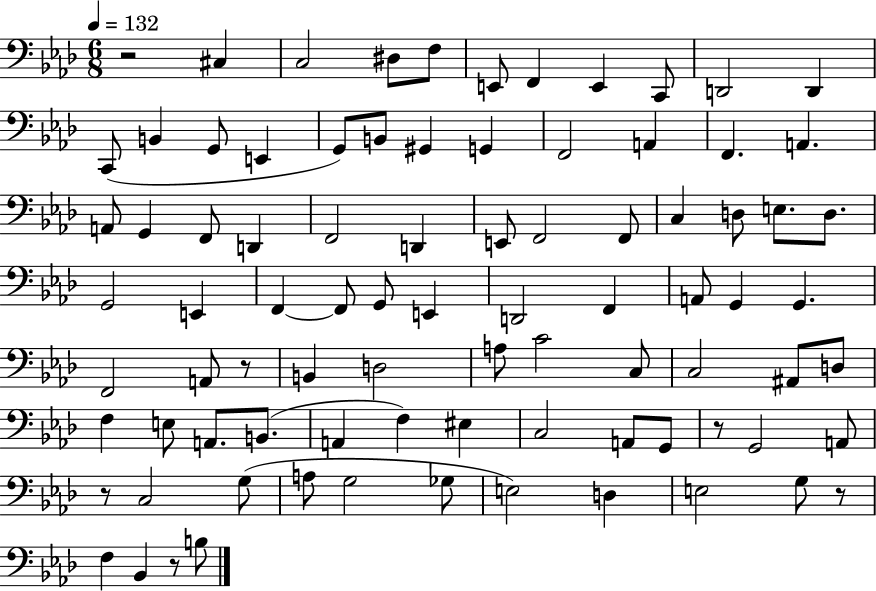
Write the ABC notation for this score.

X:1
T:
M:6/8
L:1/8
Q:1/4=132
K:Ab clef=bass
z4 ^C,2 | C,4 ^D, F, | =E,, F,,2 =E,,2 C,, | =D,,4 =D,,2 |
(C,, =B,,2 G,, =E,,2 | G,,) =B,, ^G,,2 =G,,2 | F,,4 =A,,2 | F,,3 =A,,3 |
=A,, G,,2 F,, =D,,2 | F,,4 =D,,2 | =E,, F,,4 F,, | C,2 =D, =E,3/2 =D,3/2 |
G,,4 =E,,2 | F,,2- F,, G,, =E,,2 | =D,,4 F,,2 | =A,, G,,2 G,,3 |
F,,4 =A,, z | =B,,2 =D,4 | =A, C4 C, | C,4 ^A,, =D, |
F,2 =E, =A,,3/2 (=B,,3/2 | =A,,2 F,2) ^E,2 | C,4 =A,, G,, | z G,,4 =A,, |
z C,4 (G, | =A, G,4 _G, | =E,4) =D,2 | =E,4 G, z |
F,2 B,,2 z =B, |]